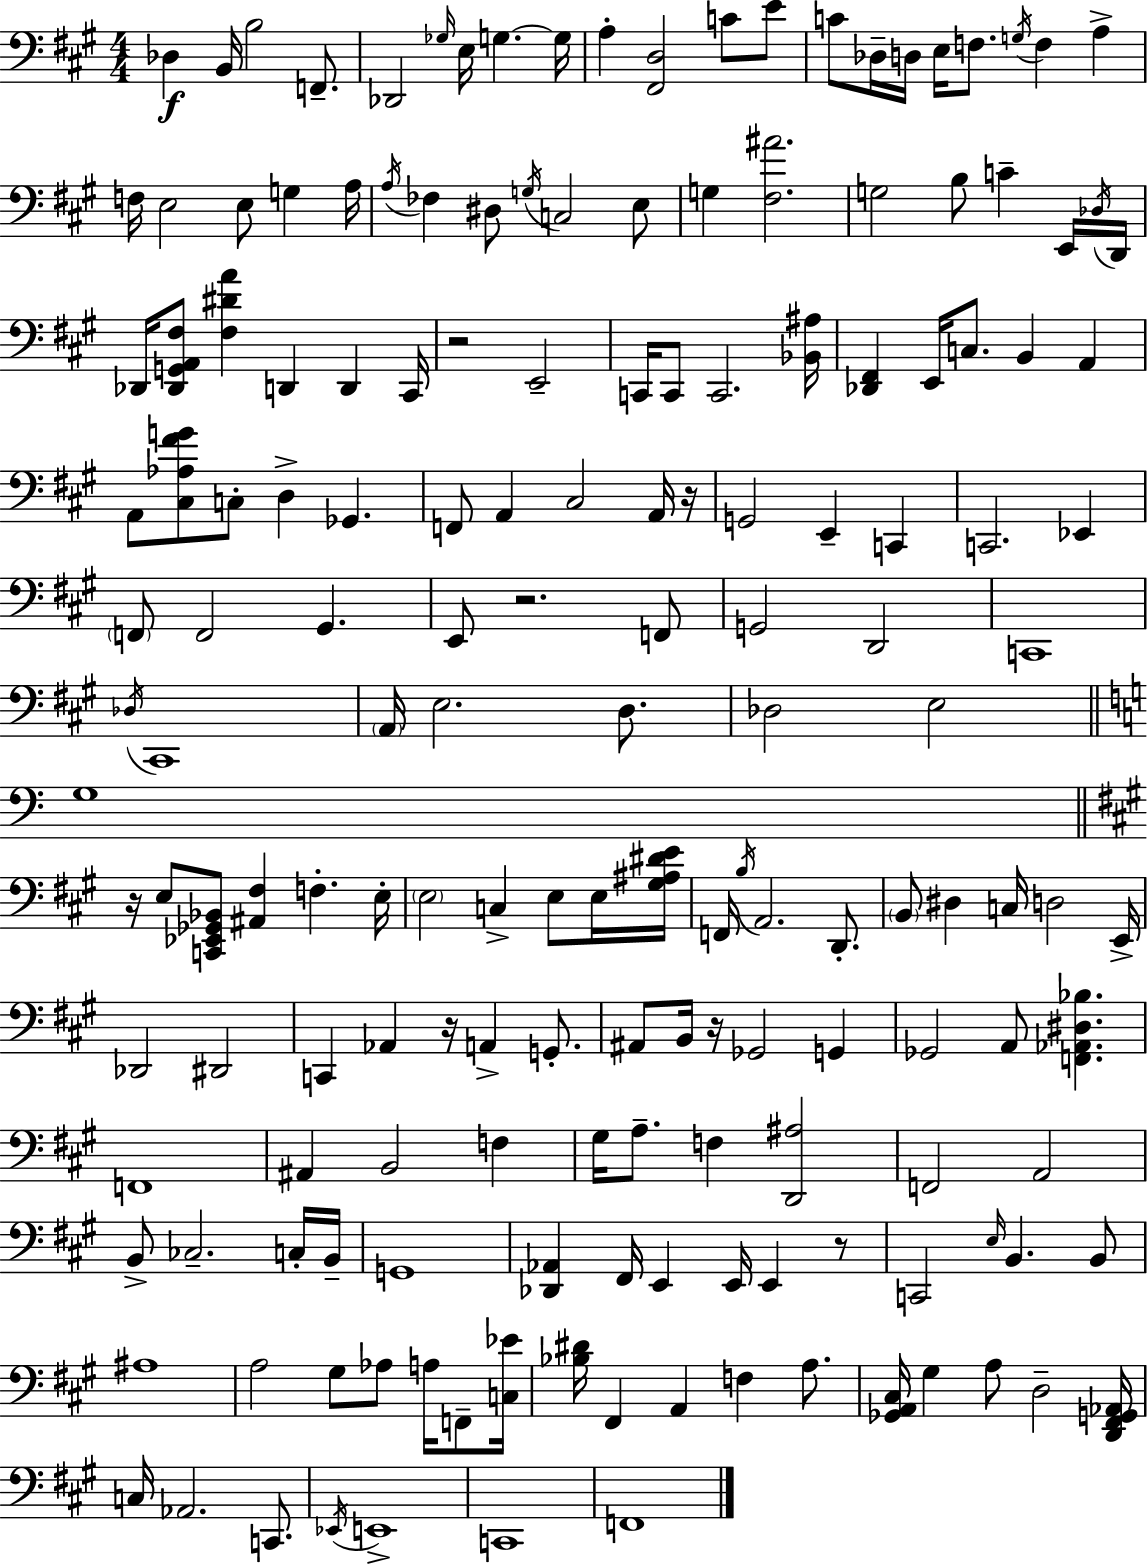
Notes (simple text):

Db3/q B2/s B3/h F2/e. Db2/h {Gb3/s} E3/s G3/q. G3/s A3/q [F#2,D3]/h C4/e E4/e C4/e Db3/s D3/s E3/s F3/e. {G3/s} F3/q A3/q F3/s E3/h E3/e G3/q A3/s {A3/s} Fb3/q D#3/e {G3/s} C3/h E3/e G3/q [F#3,A#4]/h. G3/h B3/e C4/q E2/s {Db3/s} D2/s Db2/s [Db2,G2,A2,F#3]/e [F#3,D#4,A4]/q D2/q D2/q C#2/s R/h E2/h C2/s C2/e C2/h. [Bb2,A#3]/s [Db2,F#2]/q E2/s C3/e. B2/q A2/q A2/e [C#3,Ab3,F#4,G4]/e C3/e D3/q Gb2/q. F2/e A2/q C#3/h A2/s R/s G2/h E2/q C2/q C2/h. Eb2/q F2/e F2/h G#2/q. E2/e R/h. F2/e G2/h D2/h C2/w {Db3/s} C#2/w A2/s E3/h. D3/e. Db3/h E3/h G3/w R/s E3/e [C2,Eb2,Gb2,Bb2]/e [A#2,F#3]/q F3/q. E3/s E3/h C3/q E3/e E3/s [G#3,A#3,D#4,E4]/s F2/s {B3/s} A2/h. D2/e. B2/e D#3/q C3/s D3/h E2/s Db2/h D#2/h C2/q Ab2/q R/s A2/q G2/e. A#2/e B2/s R/s Gb2/h G2/q Gb2/h A2/e [F2,Ab2,D#3,Bb3]/q. F2/w A#2/q B2/h F3/q G#3/s A3/e. F3/q [D2,A#3]/h F2/h A2/h B2/e Cb3/h. C3/s B2/s G2/w [Db2,Ab2]/q F#2/s E2/q E2/s E2/q R/e C2/h {E3/s} B2/q. B2/e A#3/w A3/h G#3/e Ab3/e A3/s F2/e [C3,Eb4]/s [Bb3,D#4]/s F#2/q A2/q F3/q A3/e. [Gb2,A2,C#3]/s G#3/q A3/e D3/h [D2,F#2,G2,Ab2]/s C3/s Ab2/h. C2/e. {Eb2/s} E2/w C2/w F2/w